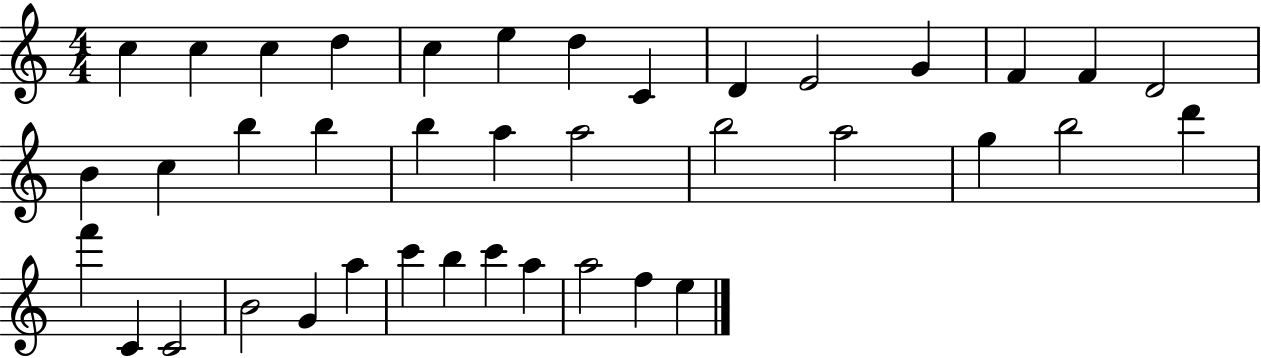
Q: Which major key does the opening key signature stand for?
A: C major